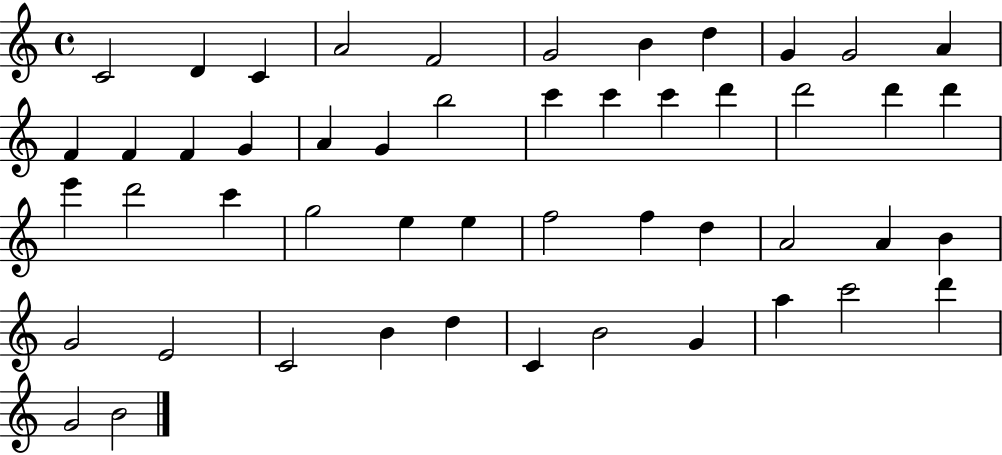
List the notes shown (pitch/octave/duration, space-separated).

C4/h D4/q C4/q A4/h F4/h G4/h B4/q D5/q G4/q G4/h A4/q F4/q F4/q F4/q G4/q A4/q G4/q B5/h C6/q C6/q C6/q D6/q D6/h D6/q D6/q E6/q D6/h C6/q G5/h E5/q E5/q F5/h F5/q D5/q A4/h A4/q B4/q G4/h E4/h C4/h B4/q D5/q C4/q B4/h G4/q A5/q C6/h D6/q G4/h B4/h